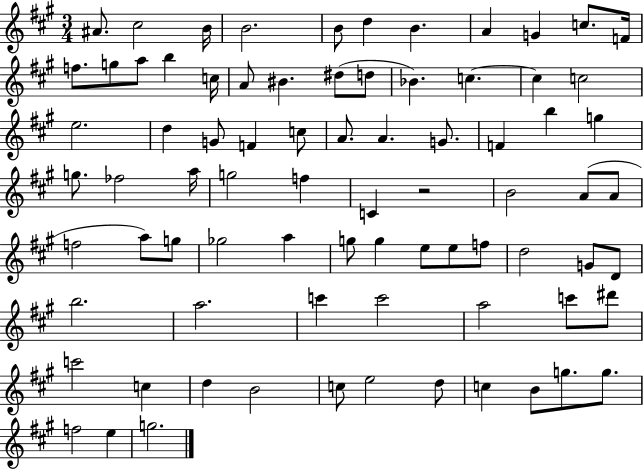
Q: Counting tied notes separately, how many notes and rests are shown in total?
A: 79